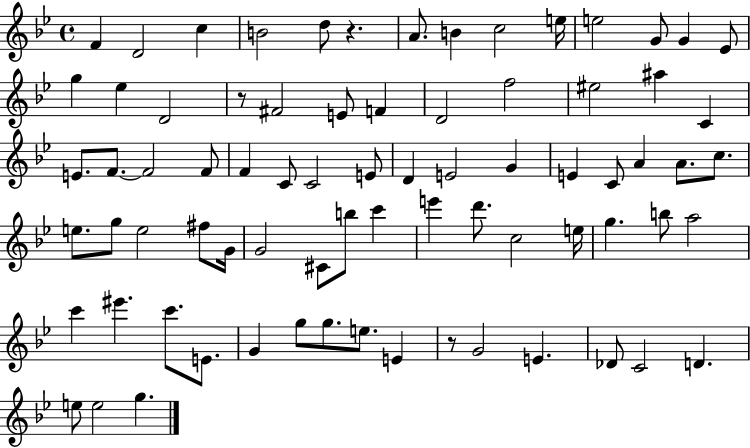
X:1
T:
M:C
L:1/8
K:Bb
F2 D4 c2 | =B4 d z3 | A3/2 =B2 c4 =e/2 | =e4 G G2 _E |
g2 e2 D4 | z ^F4 =E =F2 | D4 f4 | ^e4 ^a2 C2 |
=E3/2 F3/2- F4 F | F2 C C4 =E | D2 =E4 G2 | =E2 C A2 A3/2 c3/2 |
=e3/2 g =e4 ^f G/2 | G4 ^C =b =c'2 | =e'2 d'3/2 c4 =e/2 | g3 =b a4 |
c'2 ^e'3 c'3/2 =E3/2 | G2 g g3/2 =e3/2 =E2 | z G4 =E3 | _D C4 =D3 |
=e =e4 g3 |]